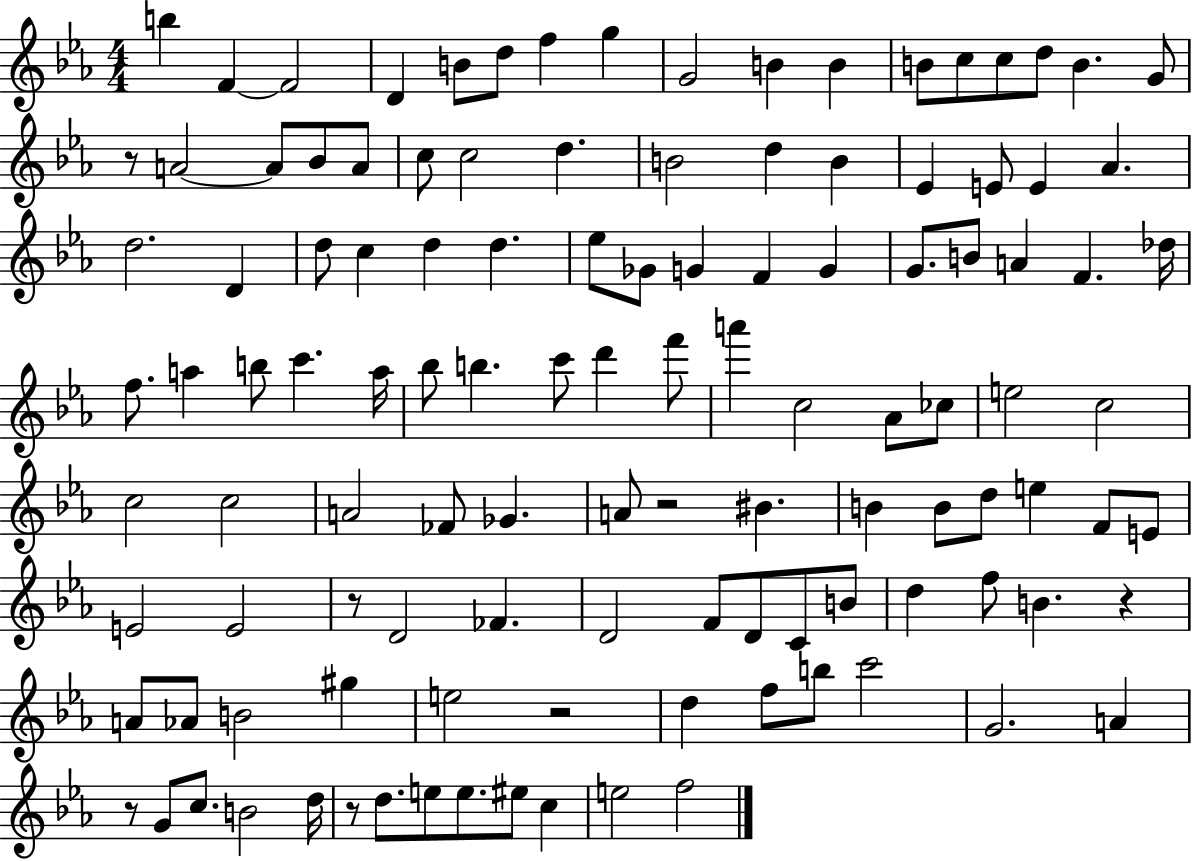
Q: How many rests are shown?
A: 7